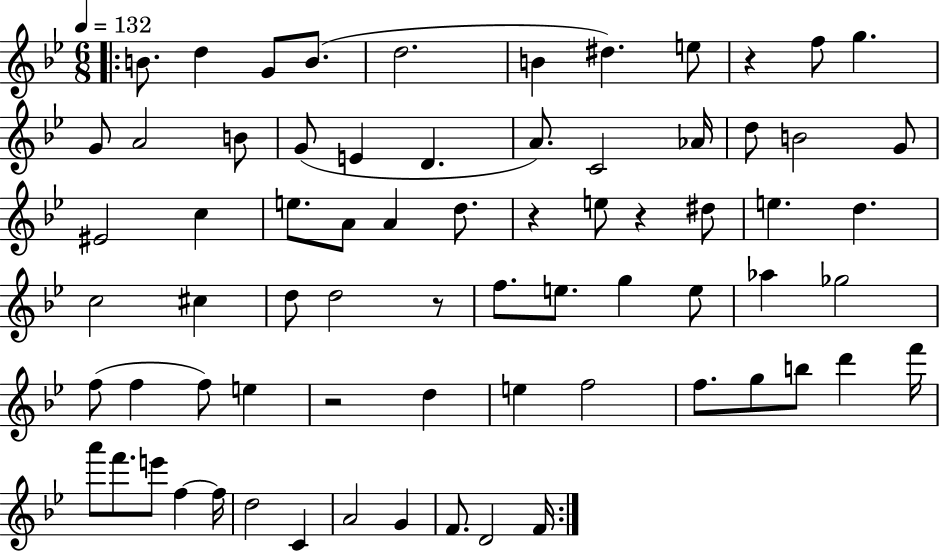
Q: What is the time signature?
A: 6/8